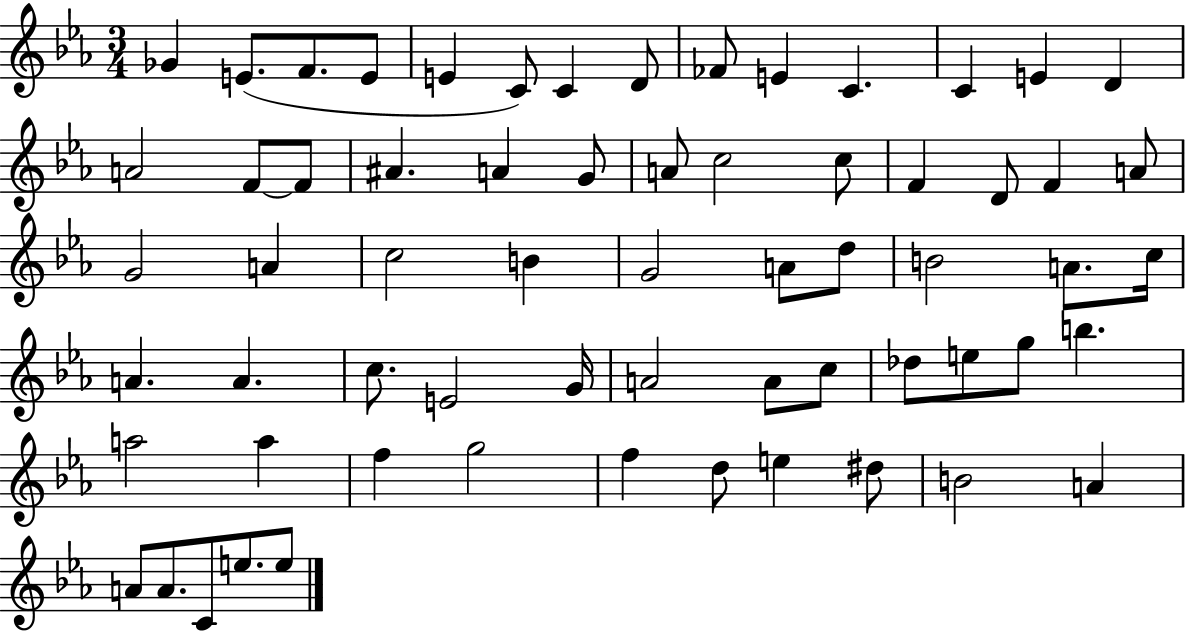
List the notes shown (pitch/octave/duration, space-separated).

Gb4/q E4/e. F4/e. E4/e E4/q C4/e C4/q D4/e Fb4/e E4/q C4/q. C4/q E4/q D4/q A4/h F4/e F4/e A#4/q. A4/q G4/e A4/e C5/h C5/e F4/q D4/e F4/q A4/e G4/h A4/q C5/h B4/q G4/h A4/e D5/e B4/h A4/e. C5/s A4/q. A4/q. C5/e. E4/h G4/s A4/h A4/e C5/e Db5/e E5/e G5/e B5/q. A5/h A5/q F5/q G5/h F5/q D5/e E5/q D#5/e B4/h A4/q A4/e A4/e. C4/e E5/e. E5/e